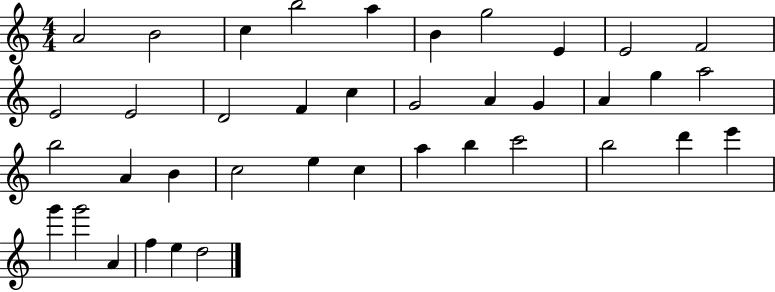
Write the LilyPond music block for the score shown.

{
  \clef treble
  \numericTimeSignature
  \time 4/4
  \key c \major
  a'2 b'2 | c''4 b''2 a''4 | b'4 g''2 e'4 | e'2 f'2 | \break e'2 e'2 | d'2 f'4 c''4 | g'2 a'4 g'4 | a'4 g''4 a''2 | \break b''2 a'4 b'4 | c''2 e''4 c''4 | a''4 b''4 c'''2 | b''2 d'''4 e'''4 | \break g'''4 g'''2 a'4 | f''4 e''4 d''2 | \bar "|."
}